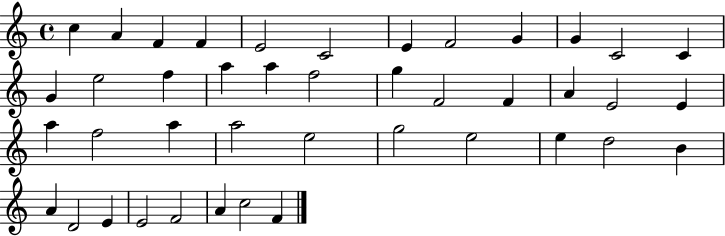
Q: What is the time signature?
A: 4/4